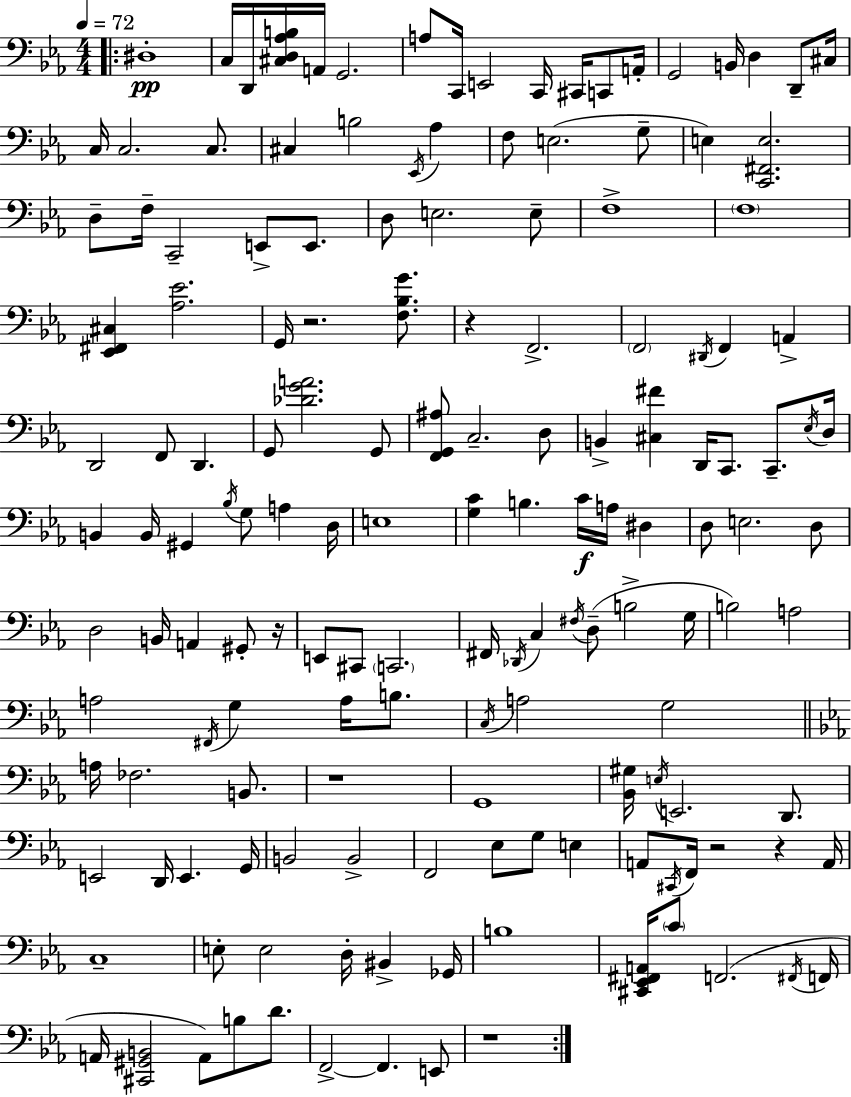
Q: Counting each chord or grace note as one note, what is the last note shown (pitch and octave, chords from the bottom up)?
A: E2